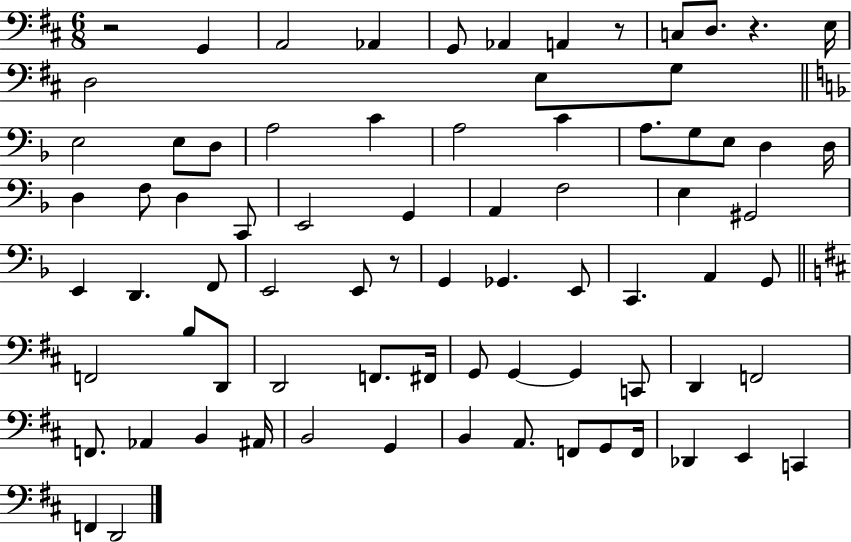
{
  \clef bass
  \numericTimeSignature
  \time 6/8
  \key d \major
  r2 g,4 | a,2 aes,4 | g,8 aes,4 a,4 r8 | c8 d8. r4. e16 | \break d2 e8 g8 | \bar "||" \break \key d \minor e2 e8 d8 | a2 c'4 | a2 c'4 | a8. g8 e8 d4 d16 | \break d4 f8 d4 c,8 | e,2 g,4 | a,4 f2 | e4 gis,2 | \break e,4 d,4. f,8 | e,2 e,8 r8 | g,4 ges,4. e,8 | c,4. a,4 g,8 | \break \bar "||" \break \key b \minor f,2 b8 d,8 | d,2 f,8. fis,16 | g,8 g,4~ g,4 c,8 | d,4 f,2 | \break f,8. aes,4 b,4 ais,16 | b,2 g,4 | b,4 a,8. f,8 g,8 f,16 | des,4 e,4 c,4 | \break f,4 d,2 | \bar "|."
}